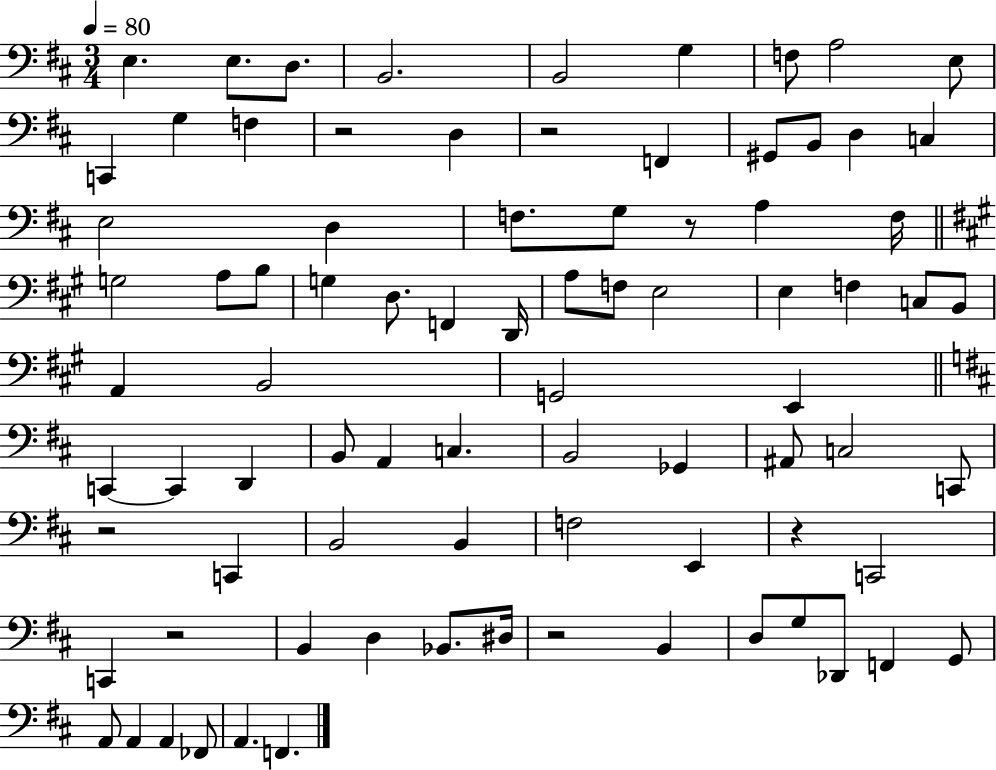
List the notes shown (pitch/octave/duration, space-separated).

E3/q. E3/e. D3/e. B2/h. B2/h G3/q F3/e A3/h E3/e C2/q G3/q F3/q R/h D3/q R/h F2/q G#2/e B2/e D3/q C3/q E3/h D3/q F3/e. G3/e R/e A3/q F3/s G3/h A3/e B3/e G3/q D3/e. F2/q D2/s A3/e F3/e E3/h E3/q F3/q C3/e B2/e A2/q B2/h G2/h E2/q C2/q C2/q D2/q B2/e A2/q C3/q. B2/h Gb2/q A#2/e C3/h C2/e R/h C2/q B2/h B2/q F3/h E2/q R/q C2/h C2/q R/h B2/q D3/q Bb2/e. D#3/s R/h B2/q D3/e G3/e Db2/e F2/q G2/e A2/e A2/q A2/q Fb2/e A2/q. F2/q.